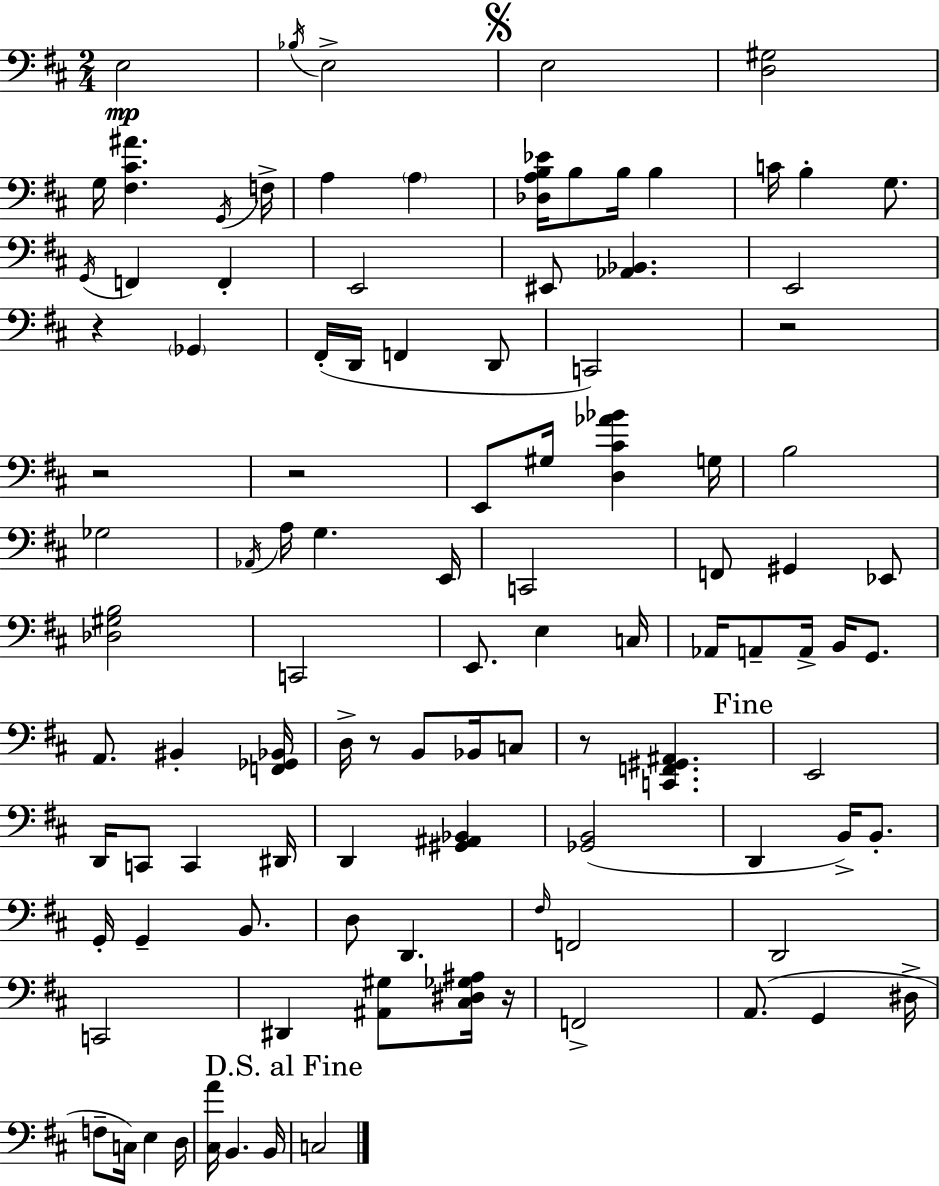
{
  \clef bass
  \numericTimeSignature
  \time 2/4
  \key d \major
  e2\mp | \acciaccatura { bes16 } e2-> | \mark \markup { \musicglyph "scripts.segno" } e2 | <d gis>2 | \break g16 <fis cis' ais'>4. \acciaccatura { g,16 } f16-> | a4 \parenthesize a4 | <des a b ees'>16 b8 b16 b4 | c'16 b4-. g8. | \break \acciaccatura { g,16 } f,4 f,4-. | e,2 | eis,8 <aes, bes,>4. | e,2 | \break r4 \parenthesize ges,4 | fis,16-.( d,16 f,4 d,8 | c,2) | r2 | \break r2 | r2 | e,8 gis16 <d cis' aes' bes'>4 g16 | b2 | \break ges2 | \acciaccatura { aes,16 } a16 g4. e,16 | c,2 | f,8 gis,4 ees,8 | \break <des gis b>2 | c,2 | e,8. e4 c16 | aes,16 a,8-- a,16-> b,16 g,8. | \break a,8. bis,4-. <f, ges, bes,>16 | d16-> r8 b,8 bes,16 c8 | r8 <c, f, gis, ais,>4. | \once \override Score.RehearsalMark.break-visibility = #begin-of-line-invisible \once \override Score.RehearsalMark.self-alignment-X = #RIGHT \mark "Fine" e,2 | \break d,16 c,8 c,4 dis,16 | d,4 <gis, ais, bes,>4 | <ges, b,>2( | d,4 b,16->) b,8.-. | \break g,16-. g,4-- b,8. | d8 d,4. | \grace { fis16 } f,2 | d,2 | \break c,2 | dis,4 <ais, gis>8 <cis dis ges ais>16 r16 | f,2-> | a,8.( g,4 dis16-> | \break f8-- c16) e4 d16 | <cis a'>16 b,4. b,16 | c2 | \once \override Score.RehearsalMark.break-visibility = #begin-of-line-invisible \once \override Score.RehearsalMark.self-alignment-X = #RIGHT \mark "D.S. al Fine" \bar "|."
}